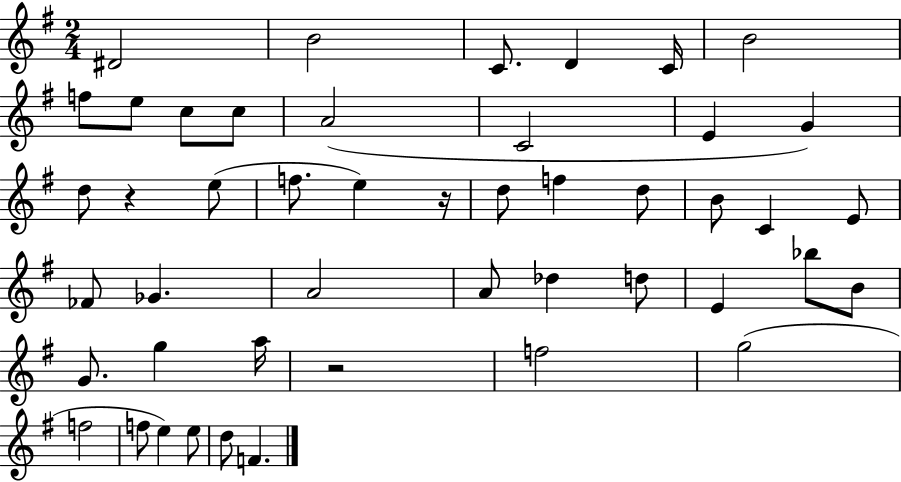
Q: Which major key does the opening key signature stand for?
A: G major